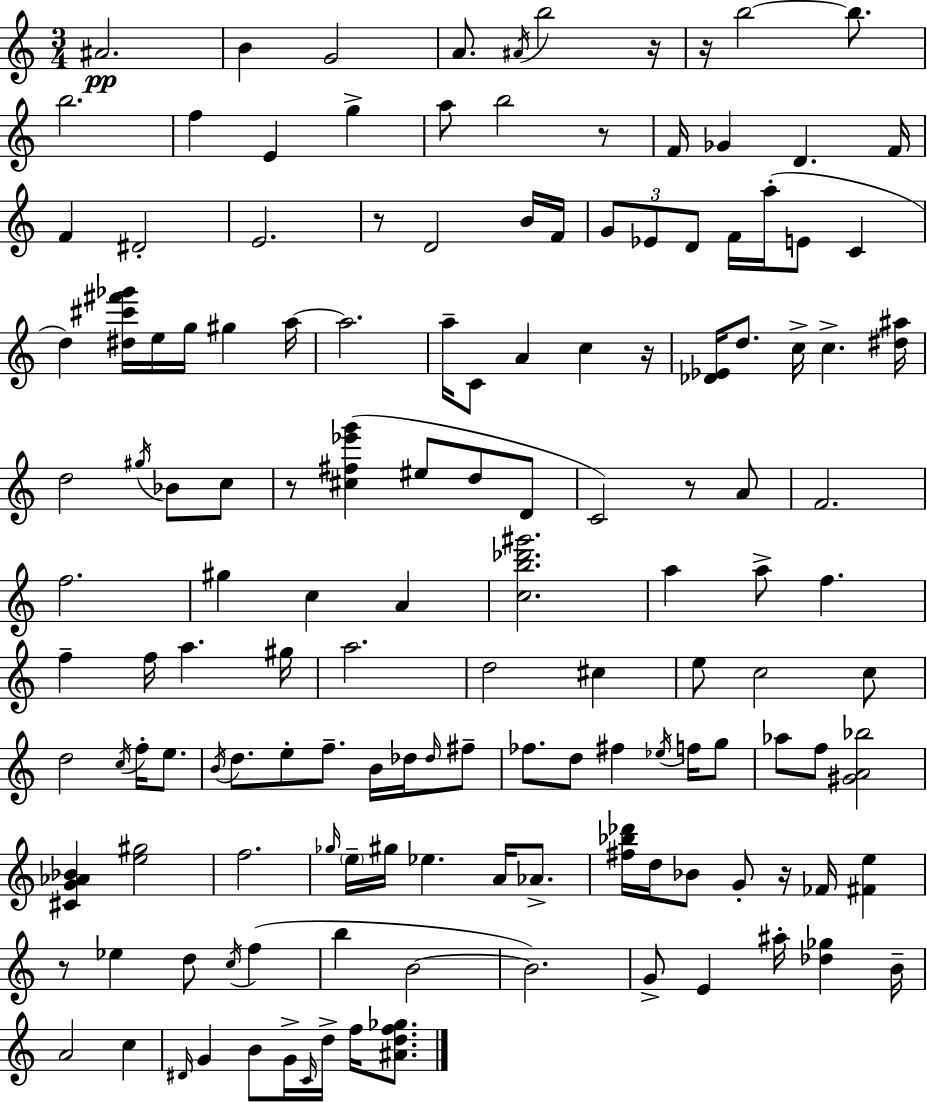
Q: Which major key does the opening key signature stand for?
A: C major